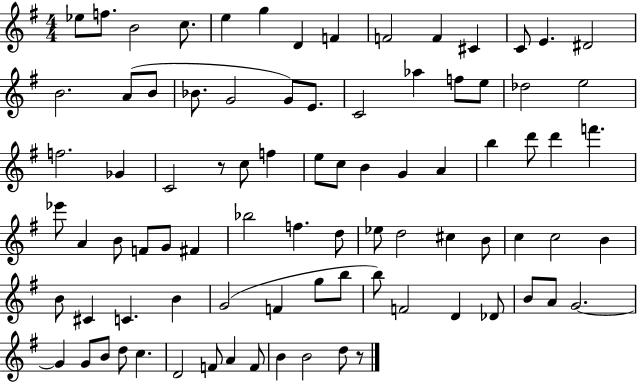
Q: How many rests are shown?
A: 2